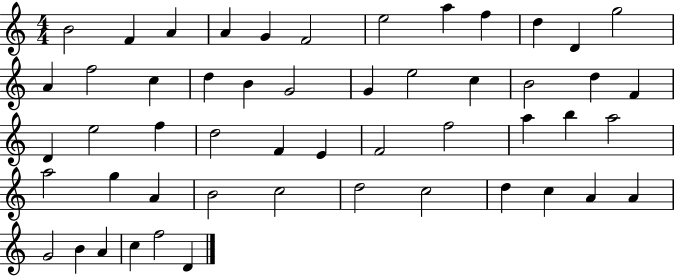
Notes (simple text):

B4/h F4/q A4/q A4/q G4/q F4/h E5/h A5/q F5/q D5/q D4/q G5/h A4/q F5/h C5/q D5/q B4/q G4/h G4/q E5/h C5/q B4/h D5/q F4/q D4/q E5/h F5/q D5/h F4/q E4/q F4/h F5/h A5/q B5/q A5/h A5/h G5/q A4/q B4/h C5/h D5/h C5/h D5/q C5/q A4/q A4/q G4/h B4/q A4/q C5/q F5/h D4/q